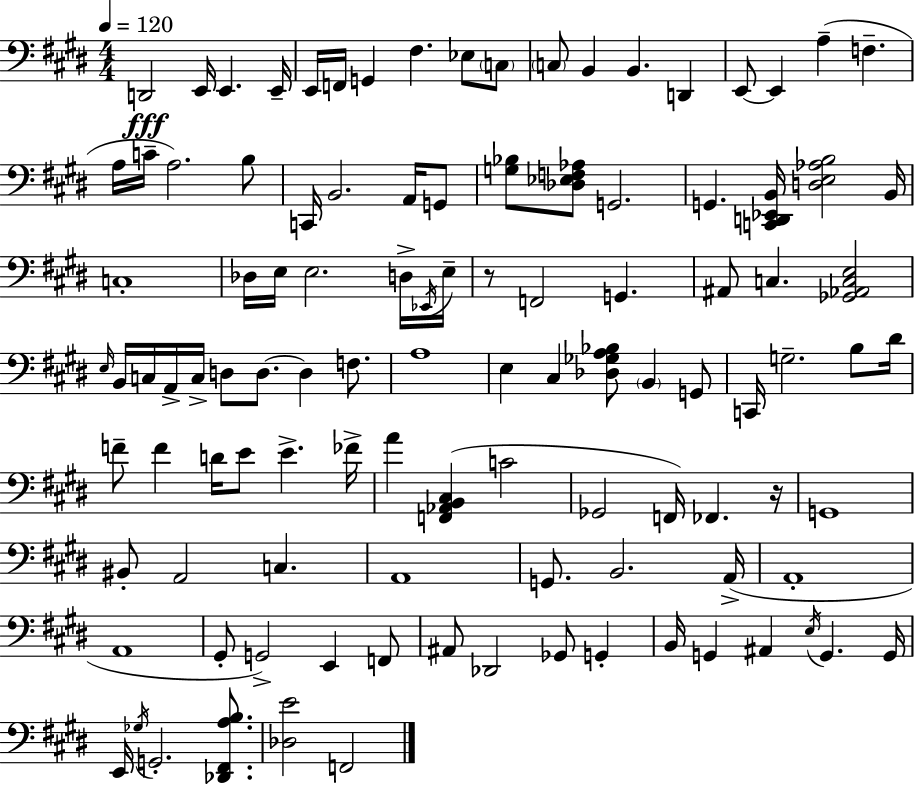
X:1
T:
M:4/4
L:1/8
Q:1/4=120
K:E clef=bass
!fff!=D,,4 E,,/2 E,,3 !tenuto!E,,/2 | E,,/2 =F,,/2 =G,,2 ^F,3 _E, =C, | =C, B,,2 B,,3 =D,,2 | E,,- E,,2 (!tenuto!A,2 !tenuto!=F,3 |
A,/2 !tenuto!=C/2 A,6) B, | =C,,/2 B,,6 A,,/2 =G,, | [=G,_B,] [_D,_E,=F,_A,] =G,,6 | =G,,3 [=C,,=D,,_E,,B,,]/2 [=D,=E,_A,B,]4 B,,/2 |
.=C,8 | _D,/2 E,/2 E,6 !accent!=D,/2 {/_E,,/2} !tenuto!=E,/2 | z =F,,4 =G,,3 | ^A,, =C,3 [_G,,_A,,=C,E,]4 |
{E,/2} B,,/2 =C,/2 !accent!A,,/2 !accent!=C,/2 =D, =D,3/2- =D,2 =F,3/2 | A,8 | E,2 C,2 [_D,_G,A,_B,] =B,,2 =G,, | =C,,/2 !tenuto!=G,6 B, D/2 |
!tenuto!=F =F2 =D/2 E !accent!E3 !accent!_F/2 | A2 ([=F,,_A,,B,,C,]2 =C4 | _G,,4 =F,,/2) _F,,3 z/2 | =G,,8 |
.^B,, A,,4 =C,3 | A,,8 | =G,,3/2 B,,6 (!accent!A,,/2 | .A,,8 |
A,,8 | .G,, !accent!=G,,4) E,,2 =F,, | ^A,, _D,,4 _G,, .=G,,2 | B,,/2 =G,,2 ^A,,2 {/E,/2} =G,,3 =G,,/2 |
E,,/2 {/_G,/2} .=G,,6 [_D,,F,,A,B,]3/2 | [_D,E]4 =F,,4 |]